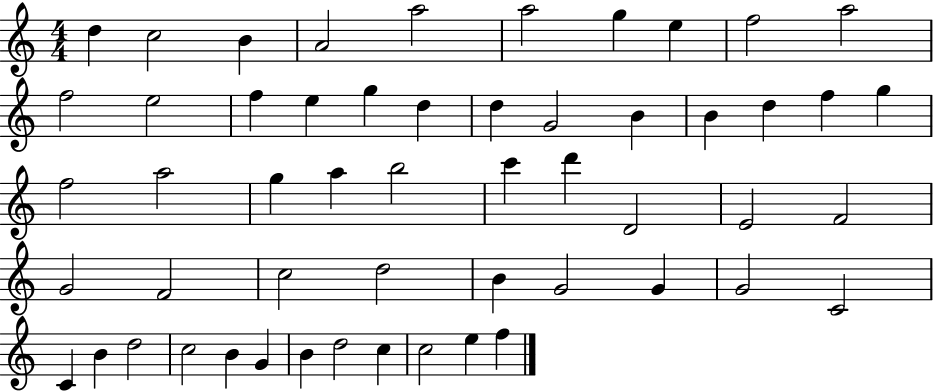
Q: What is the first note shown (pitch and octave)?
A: D5